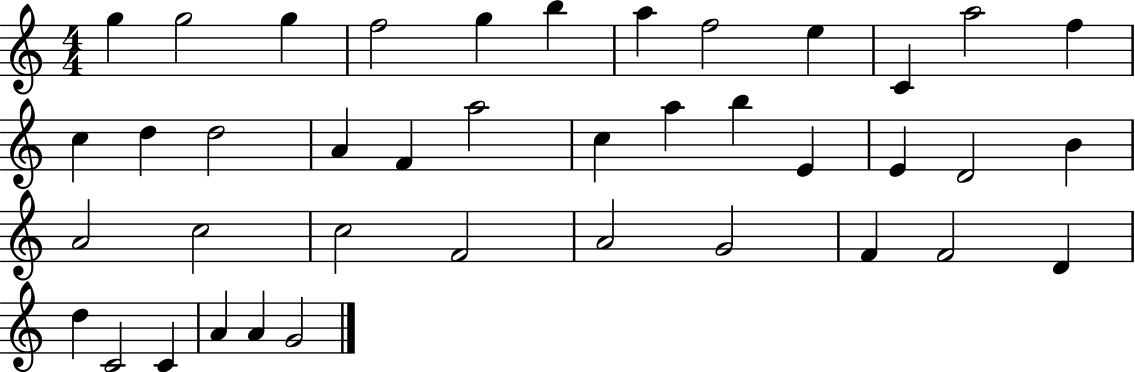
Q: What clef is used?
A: treble